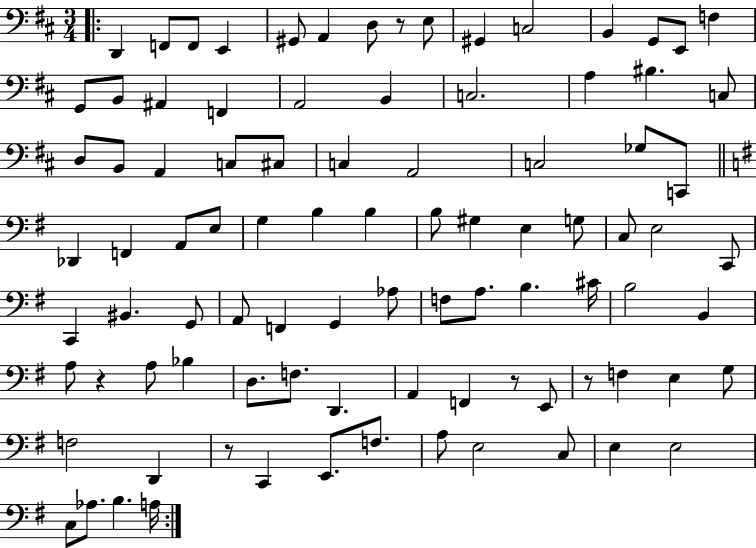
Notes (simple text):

D2/q F2/e F2/e E2/q G#2/e A2/q D3/e R/e E3/e G#2/q C3/h B2/q G2/e E2/e F3/q G2/e B2/e A#2/q F2/q A2/h B2/q C3/h. A3/q B#3/q. C3/e D3/e B2/e A2/q C3/e C#3/e C3/q A2/h C3/h Gb3/e C2/e Db2/q F2/q A2/e E3/e G3/q B3/q B3/q B3/e G#3/q E3/q G3/e C3/e E3/h C2/e C2/q B#2/q. G2/e A2/e F2/q G2/q Ab3/e F3/e A3/e. B3/q. C#4/s B3/h B2/q A3/e R/q A3/e Bb3/q D3/e. F3/e. D2/q. A2/q F2/q R/e E2/e R/e F3/q E3/q G3/e F3/h D2/q R/e C2/q E2/e. F3/e. A3/e E3/h C3/e E3/q E3/h C3/e Ab3/e. B3/q. A3/s